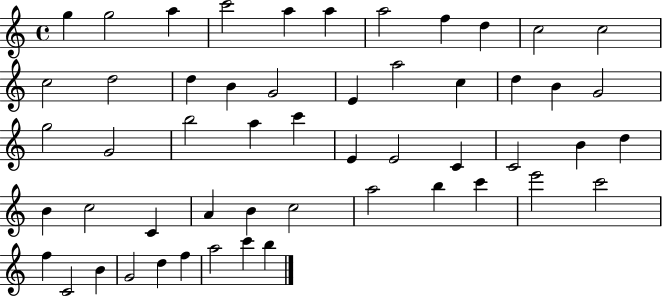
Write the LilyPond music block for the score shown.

{
  \clef treble
  \time 4/4
  \defaultTimeSignature
  \key c \major
  g''4 g''2 a''4 | c'''2 a''4 a''4 | a''2 f''4 d''4 | c''2 c''2 | \break c''2 d''2 | d''4 b'4 g'2 | e'4 a''2 c''4 | d''4 b'4 g'2 | \break g''2 g'2 | b''2 a''4 c'''4 | e'4 e'2 c'4 | c'2 b'4 d''4 | \break b'4 c''2 c'4 | a'4 b'4 c''2 | a''2 b''4 c'''4 | e'''2 c'''2 | \break f''4 c'2 b'4 | g'2 d''4 f''4 | a''2 c'''4 b''4 | \bar "|."
}